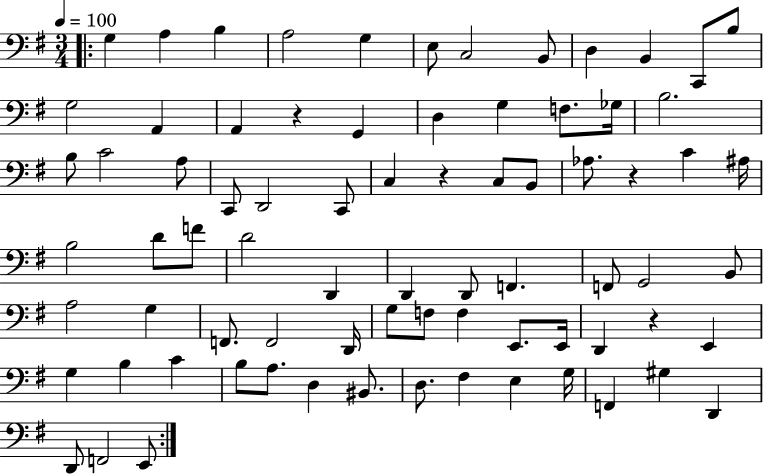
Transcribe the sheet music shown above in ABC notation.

X:1
T:
M:3/4
L:1/8
Q:1/4=100
K:G clef=bass
|: G,2 A,2 B,2 | A,4 G,2 | E, C,4 B,, | D,2 B,,2 C,, B, |
G,4 A,,2 | A,,2 z2 G,,2 | D,2 G,2 =F,3/2 _G,/2 | B,6 |
B, C4 A, | C,, D,,4 C,, | C,2 z2 C, B,, | _A,3/2 z2 C2 ^A,/2 |
B,4 D =F | D4 D,,2 | D,,2 D,, =F,,3 | =F,, G,,4 B,, |
A,4 G,2 | =F,,3/2 =F,,4 D,,/2 | G, =F, =F,2 E,,3/2 E,,/2 | D,,2 z2 E,,2 |
G,2 B,2 C2 | B, A,3/2 D,2 ^B,,3/2 | D,3/2 F,2 E,2 G,/2 | =F,,2 ^G,2 D,,2 |
D,, =F,,4 E,, :|